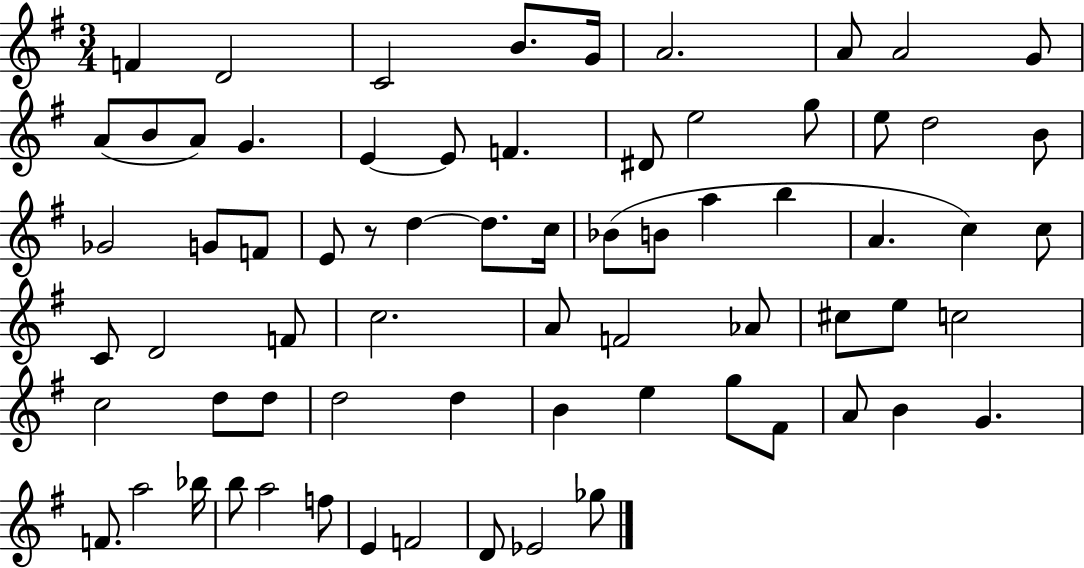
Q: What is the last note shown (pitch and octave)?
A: Gb5